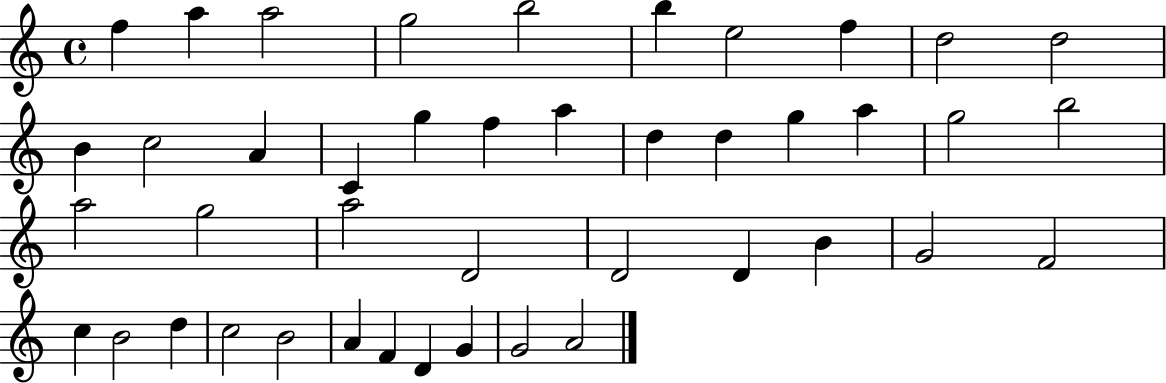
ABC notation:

X:1
T:
M:C
L:1/8
K:C
f2 a2 a4 | g4 b4 | b2 e4 f2 | d4 d4 |
B2 c4 A2 | C2 g2 f2 a2 | d2 d2 g2 a2 | g4 b4 |
a4 g4 | a4 D4 | D4 D2 B2 | G4 F4 |
c2 B4 d2 | c4 B4 | A2 F2 D2 G2 | G4 A4 |]